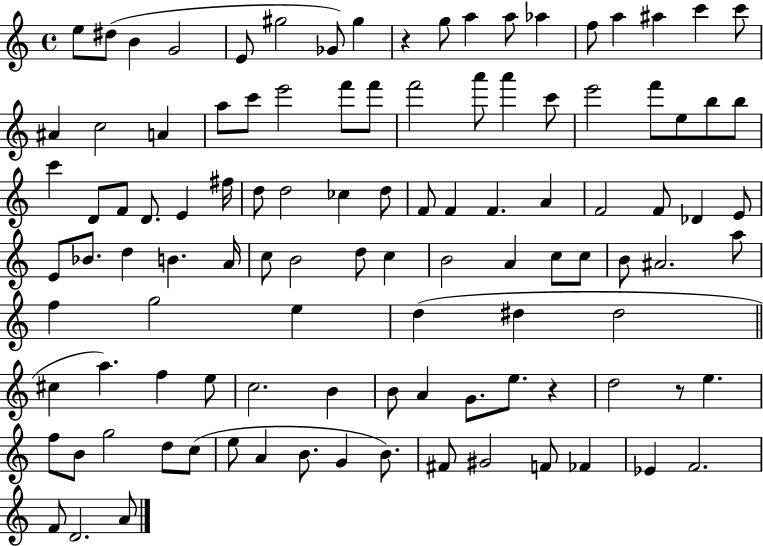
E5/e D#5/e B4/q G4/h E4/e G#5/h Gb4/e G#5/q R/q G5/e A5/q A5/e Ab5/q F5/e A5/q A#5/q C6/q C6/e A#4/q C5/h A4/q A5/e C6/e E6/h F6/e F6/e F6/h A6/e A6/q C6/e E6/h F6/e E5/e B5/e B5/e C6/q D4/e F4/e D4/e. E4/q F#5/s D5/e D5/h Cb5/q D5/e F4/e F4/q F4/q. A4/q F4/h F4/e Db4/q E4/e E4/e Bb4/e. D5/q B4/q. A4/s C5/e B4/h D5/e C5/q B4/h A4/q C5/e C5/e B4/e A#4/h. A5/e F5/q G5/h E5/q D5/q D#5/q D#5/h C#5/q A5/q. F5/q E5/e C5/h. B4/q B4/e A4/q G4/e. E5/e. R/q D5/h R/e E5/q. F5/e B4/e G5/h D5/e C5/e E5/e A4/q B4/e. G4/q B4/e. F#4/e G#4/h F4/e Fb4/q Eb4/q F4/h. F4/e D4/h. A4/e